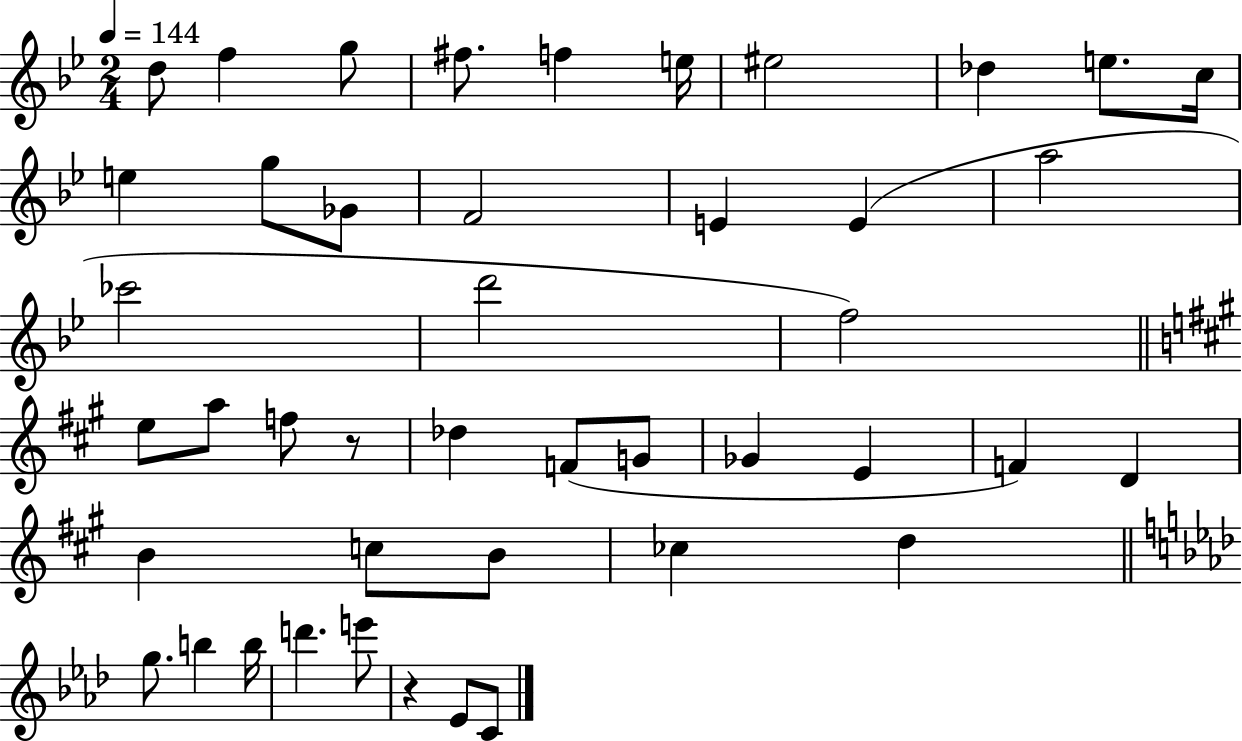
{
  \clef treble
  \numericTimeSignature
  \time 2/4
  \key bes \major
  \tempo 4 = 144
  d''8 f''4 g''8 | fis''8. f''4 e''16 | eis''2 | des''4 e''8. c''16 | \break e''4 g''8 ges'8 | f'2 | e'4 e'4( | a''2 | \break ces'''2 | d'''2 | f''2) | \bar "||" \break \key a \major e''8 a''8 f''8 r8 | des''4 f'8( g'8 | ges'4 e'4 | f'4) d'4 | \break b'4 c''8 b'8 | ces''4 d''4 | \bar "||" \break \key aes \major g''8. b''4 b''16 | d'''4. e'''8 | r4 ees'8 c'8 | \bar "|."
}